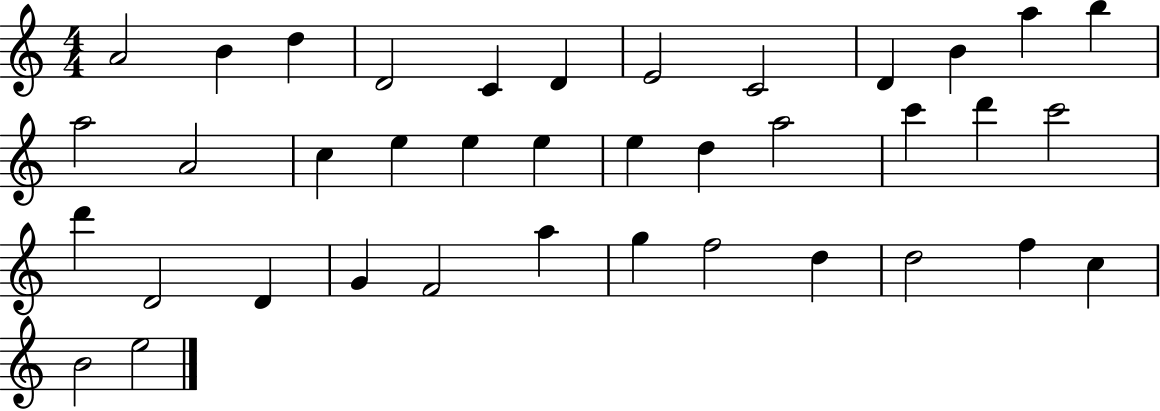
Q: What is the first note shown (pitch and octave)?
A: A4